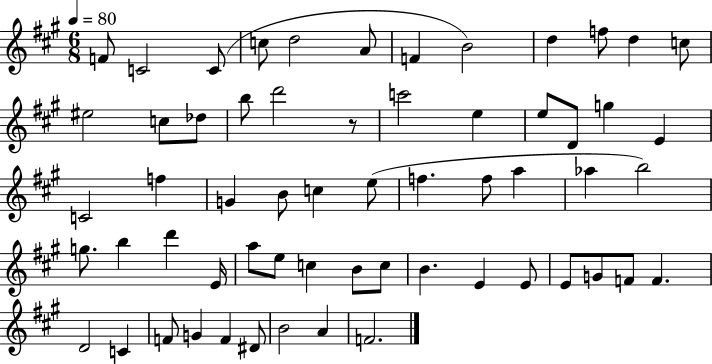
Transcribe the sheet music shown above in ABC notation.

X:1
T:
M:6/8
L:1/8
Q:1/4=80
K:A
=F =C4 (=C | =c d4 A | =F2 B4) | d2 =f d2 =c |
^e4 =c _d | b d'4 z | =c'4 e2 | e D =g2 E2 |
=C4 =f2 | =G2 B =c2 (e | =f3 =f a2 | _a2 b4) |
=g3/2 b2 d'2 E/2 | a e =c2 B =c | B3 E2 E | E =G =F =F3 |
D4 =C2 | =F =G2 =F2 ^D | B4 A2 | =F6 |]